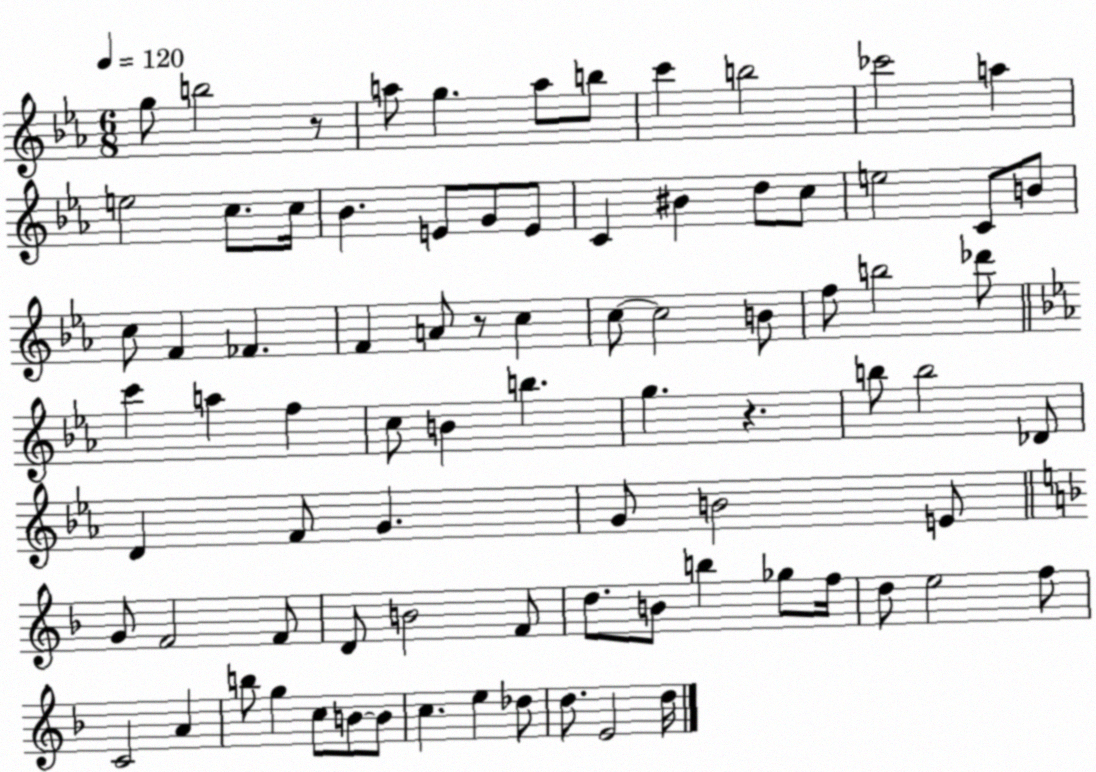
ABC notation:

X:1
T:
M:6/8
L:1/8
Q:1/4=120
K:Eb
g =b4 z | =a g3 =a =b | c'2 =b4 | _c'4 =a2 |
=e4 c3/2 c/2 | B3 =E G =E | C2 ^B2 d c | =e4 C =B |
c F2 _F3 | F2 =A z c2 | c- c4 =B | f =b4 _d' ||
K:Eb
c'2 =a2 f2 | c =B2 =b3 | g3 z3 | =b =b4 _D |
D2 F G3 | G =B4 =E ||
K:F
G F4 F | D =B4 F | d3/2 =B =b2 _g f/2 | d e4 f |
C4 A2 | =b g2 c =B- =B | c3 e2 _d | d3/2 E4 d/2 |]